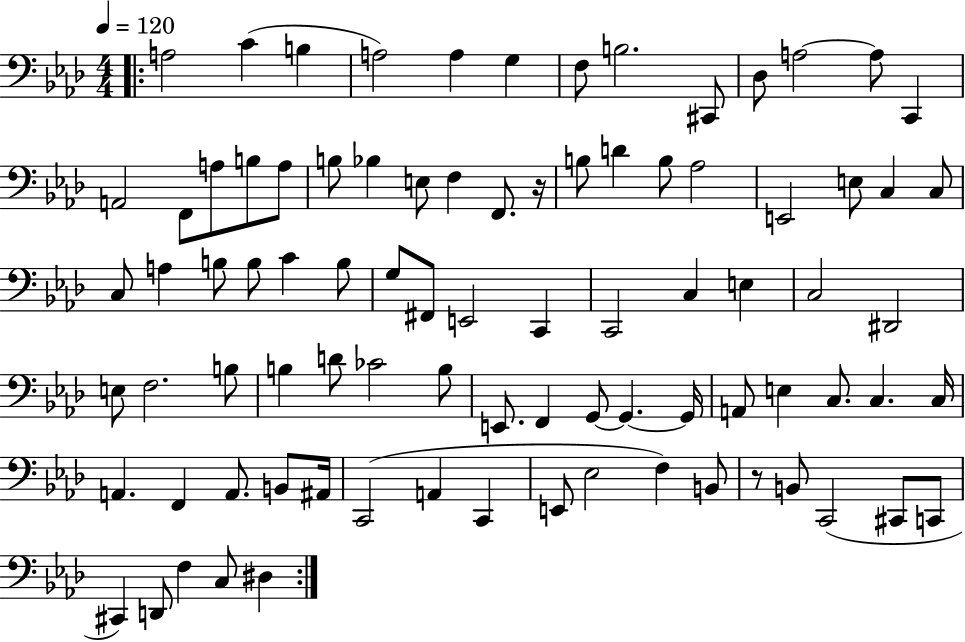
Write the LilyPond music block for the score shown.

{
  \clef bass
  \numericTimeSignature
  \time 4/4
  \key aes \major
  \tempo 4 = 120
  \repeat volta 2 { \bar ".|:" a2 c'4( b4 | a2) a4 g4 | f8 b2. cis,8 | des8 a2~ a8 c,4 | \break a,2 f,8 a8 b8 a8 | b8 bes4 e8 f4 f,8. r16 | b8 d'4 b8 aes2 | e,2 e8 c4 c8 | \break c8 a4 b8 b8 c'4 b8 | g8 fis,8 e,2 c,4 | c,2 c4 e4 | c2 dis,2 | \break e8 f2. b8 | b4 d'8 ces'2 b8 | e,8. f,4 g,8~ g,4.~ g,16 | a,8 e4 c8. c4. c16 | \break a,4. f,4 a,8. b,8 ais,16 | c,2( a,4 c,4 | e,8 ees2 f4) b,8 | r8 b,8 c,2( cis,8 c,8 | \break cis,4) d,8 f4 c8 dis4 | }
}